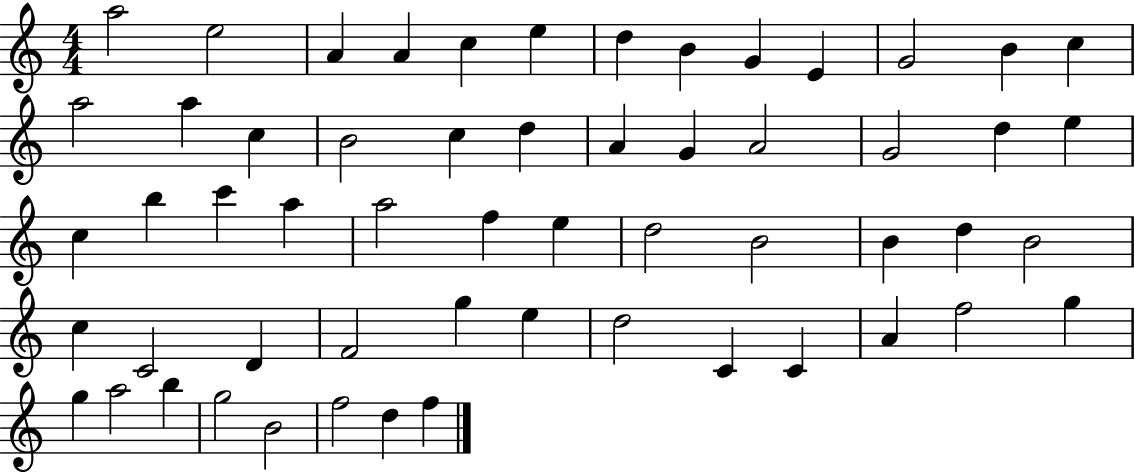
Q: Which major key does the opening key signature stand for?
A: C major